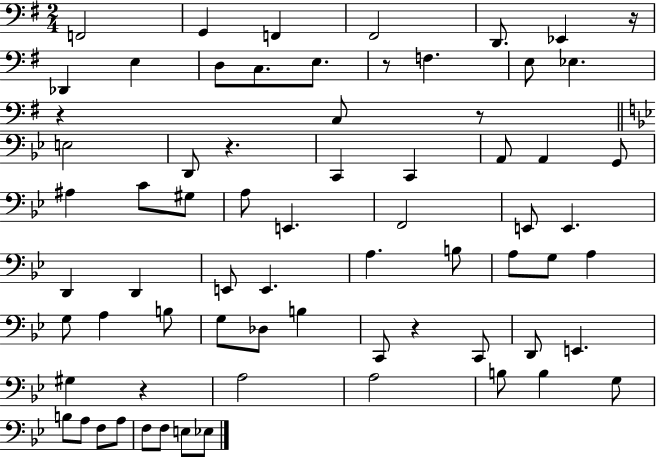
{
  \clef bass
  \numericTimeSignature
  \time 2/4
  \key g \major
  f,2 | g,4 f,4 | fis,2 | d,8. ees,4 r16 | \break des,4 e4 | d8 c8. e8. | r8 f4. | e8 ees4. | \break r4 c8 r8 | \bar "||" \break \key g \minor e2 | d,8 r4. | c,4 c,4 | a,8 a,4 g,8 | \break ais4 c'8 gis8 | a8 e,4. | f,2 | e,8 e,4. | \break d,4 d,4 | e,8 e,4. | a4. b8 | a8 g8 a4 | \break g8 a4 b8 | g8 des8 b4 | c,8 r4 c,8 | d,8 e,4. | \break gis4 r4 | a2 | a2 | b8 b4 g8 | \break b8 a8 f8 a8 | f8 f8 e8 ees8 | \bar "|."
}